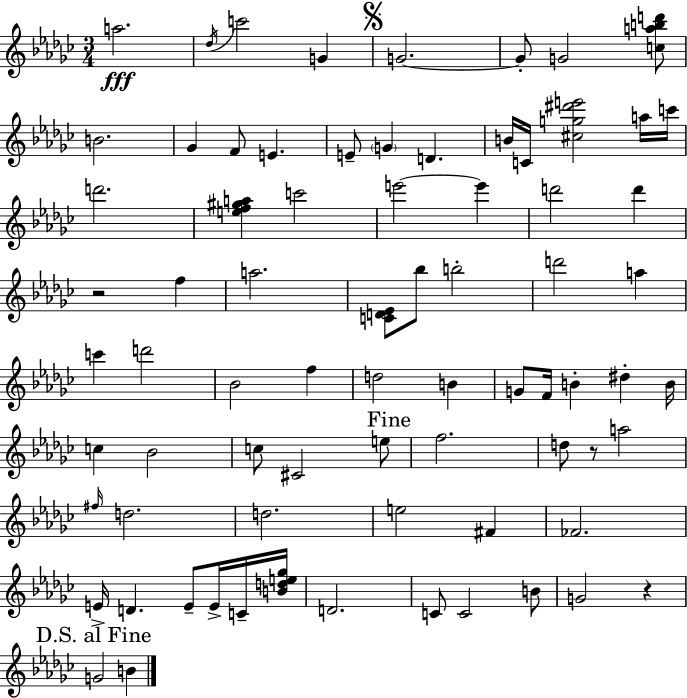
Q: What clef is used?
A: treble